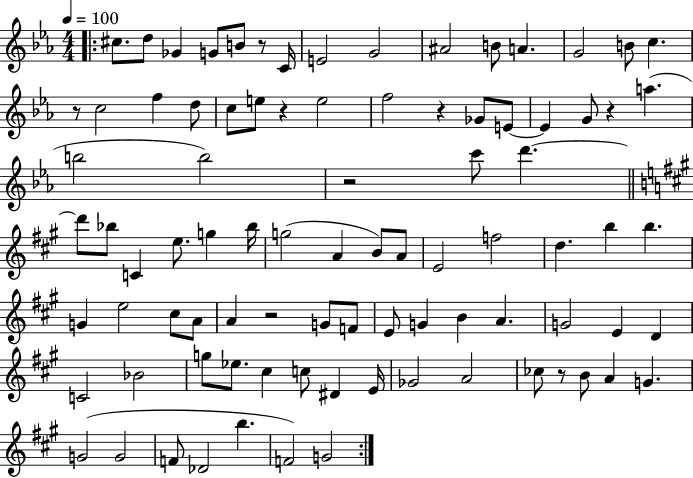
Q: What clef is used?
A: treble